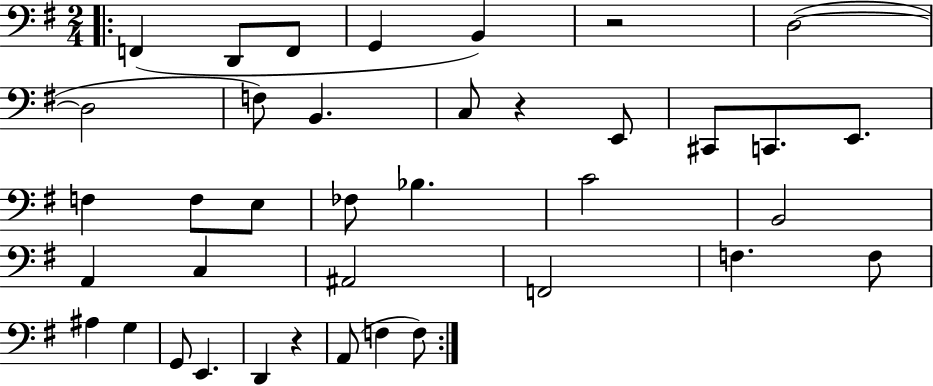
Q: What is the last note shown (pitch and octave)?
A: F3